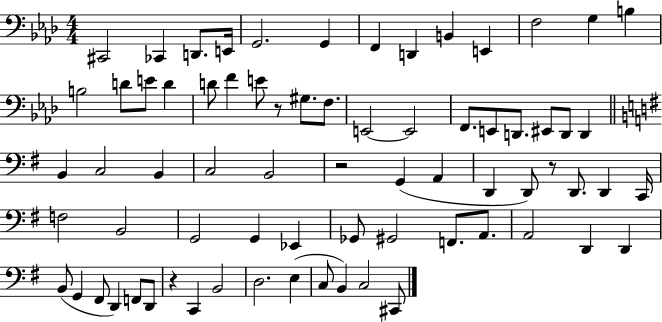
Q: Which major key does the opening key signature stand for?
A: Ab major